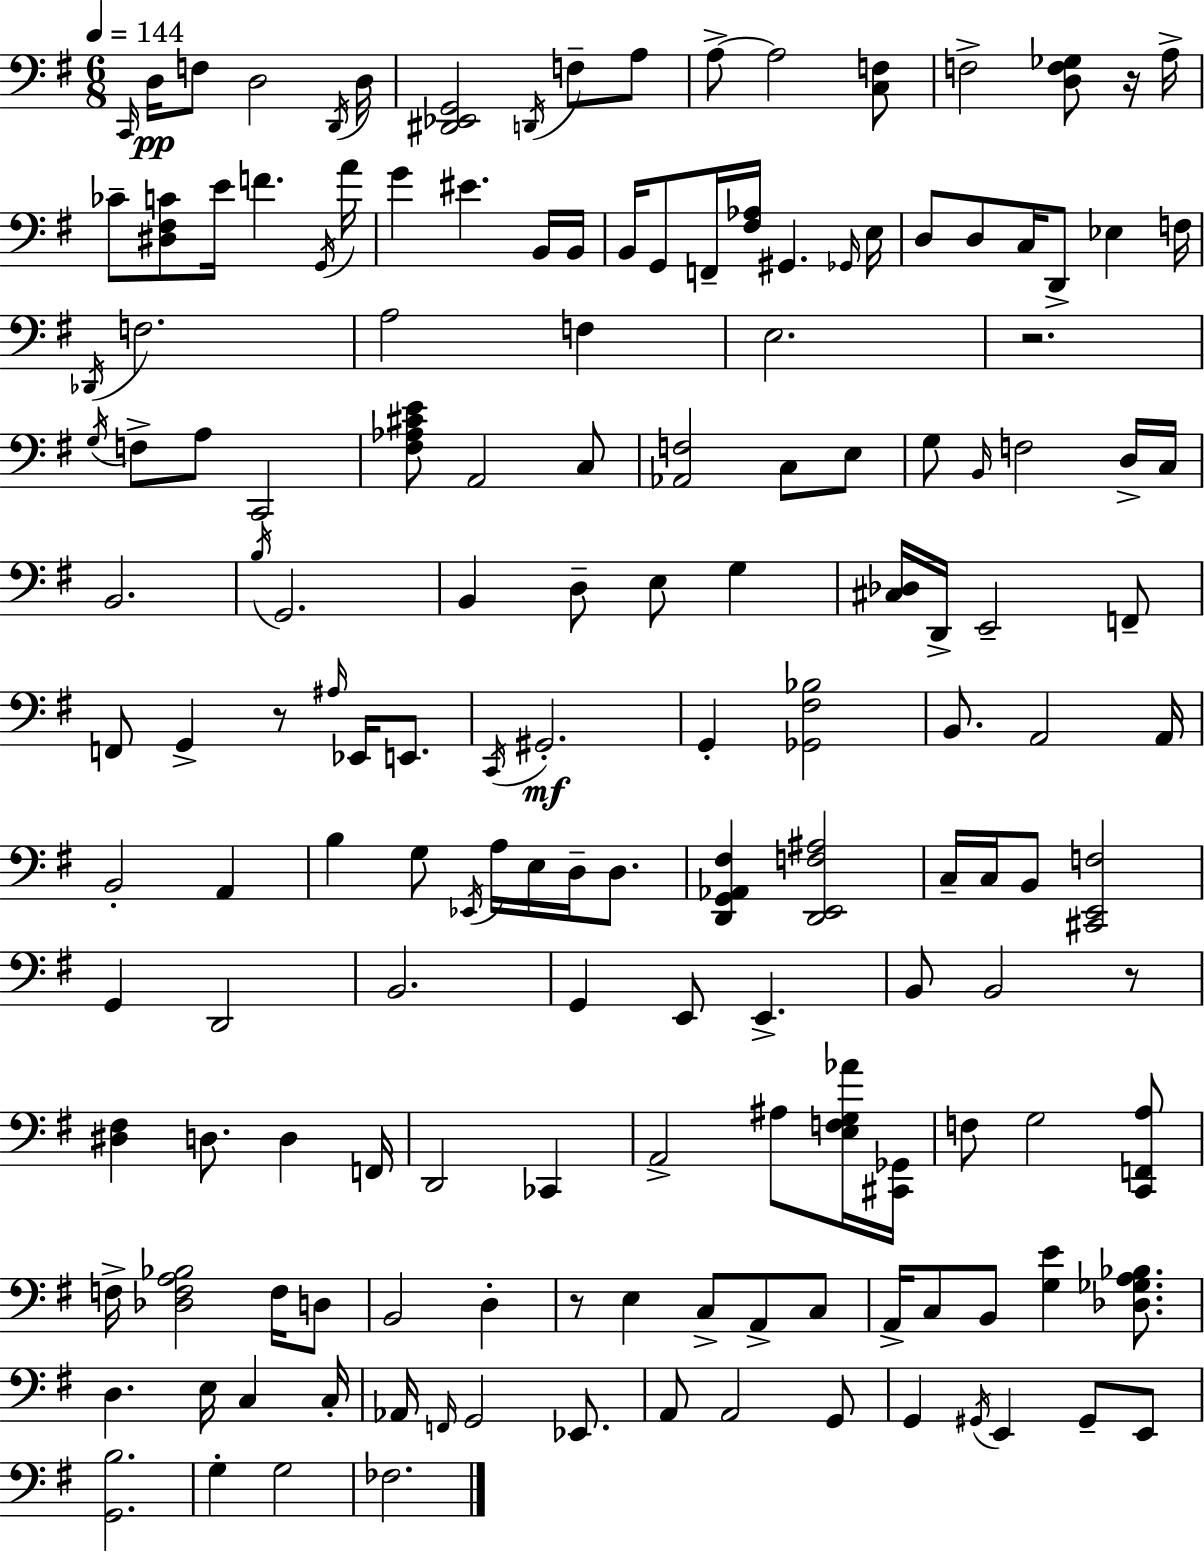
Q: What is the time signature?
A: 6/8